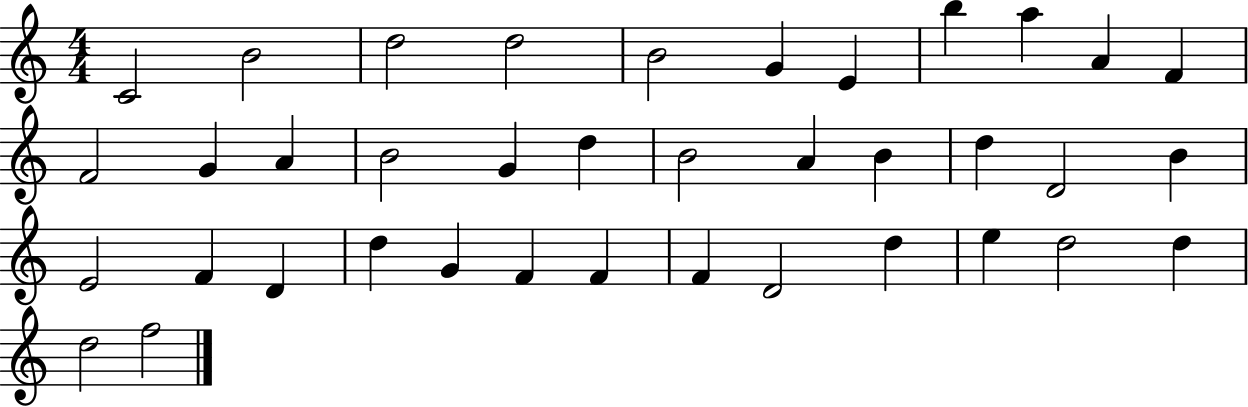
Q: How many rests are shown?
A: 0